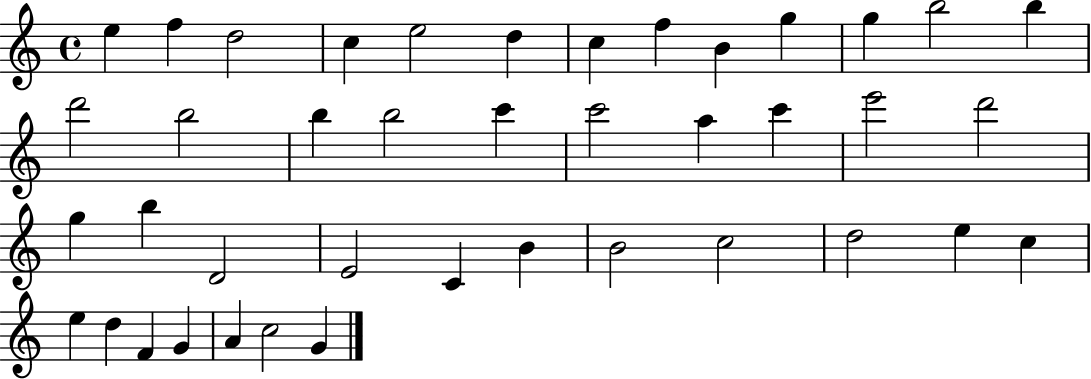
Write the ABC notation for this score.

X:1
T:
M:C
L:1/8
K:C
e2 f2 d4 | c2 e4 d2 | c2 f2 B2 g2 | g2 b4 b2 |
d'4 b4 | b2 b4 c'2 | c'4 a2 c'2 | e'4 d'4 |
g2 b2 D4 | E4 C2 B2 | B4 c4 | d4 e2 c2 |
e2 d2 F2 G2 | A2 c4 G2 |]